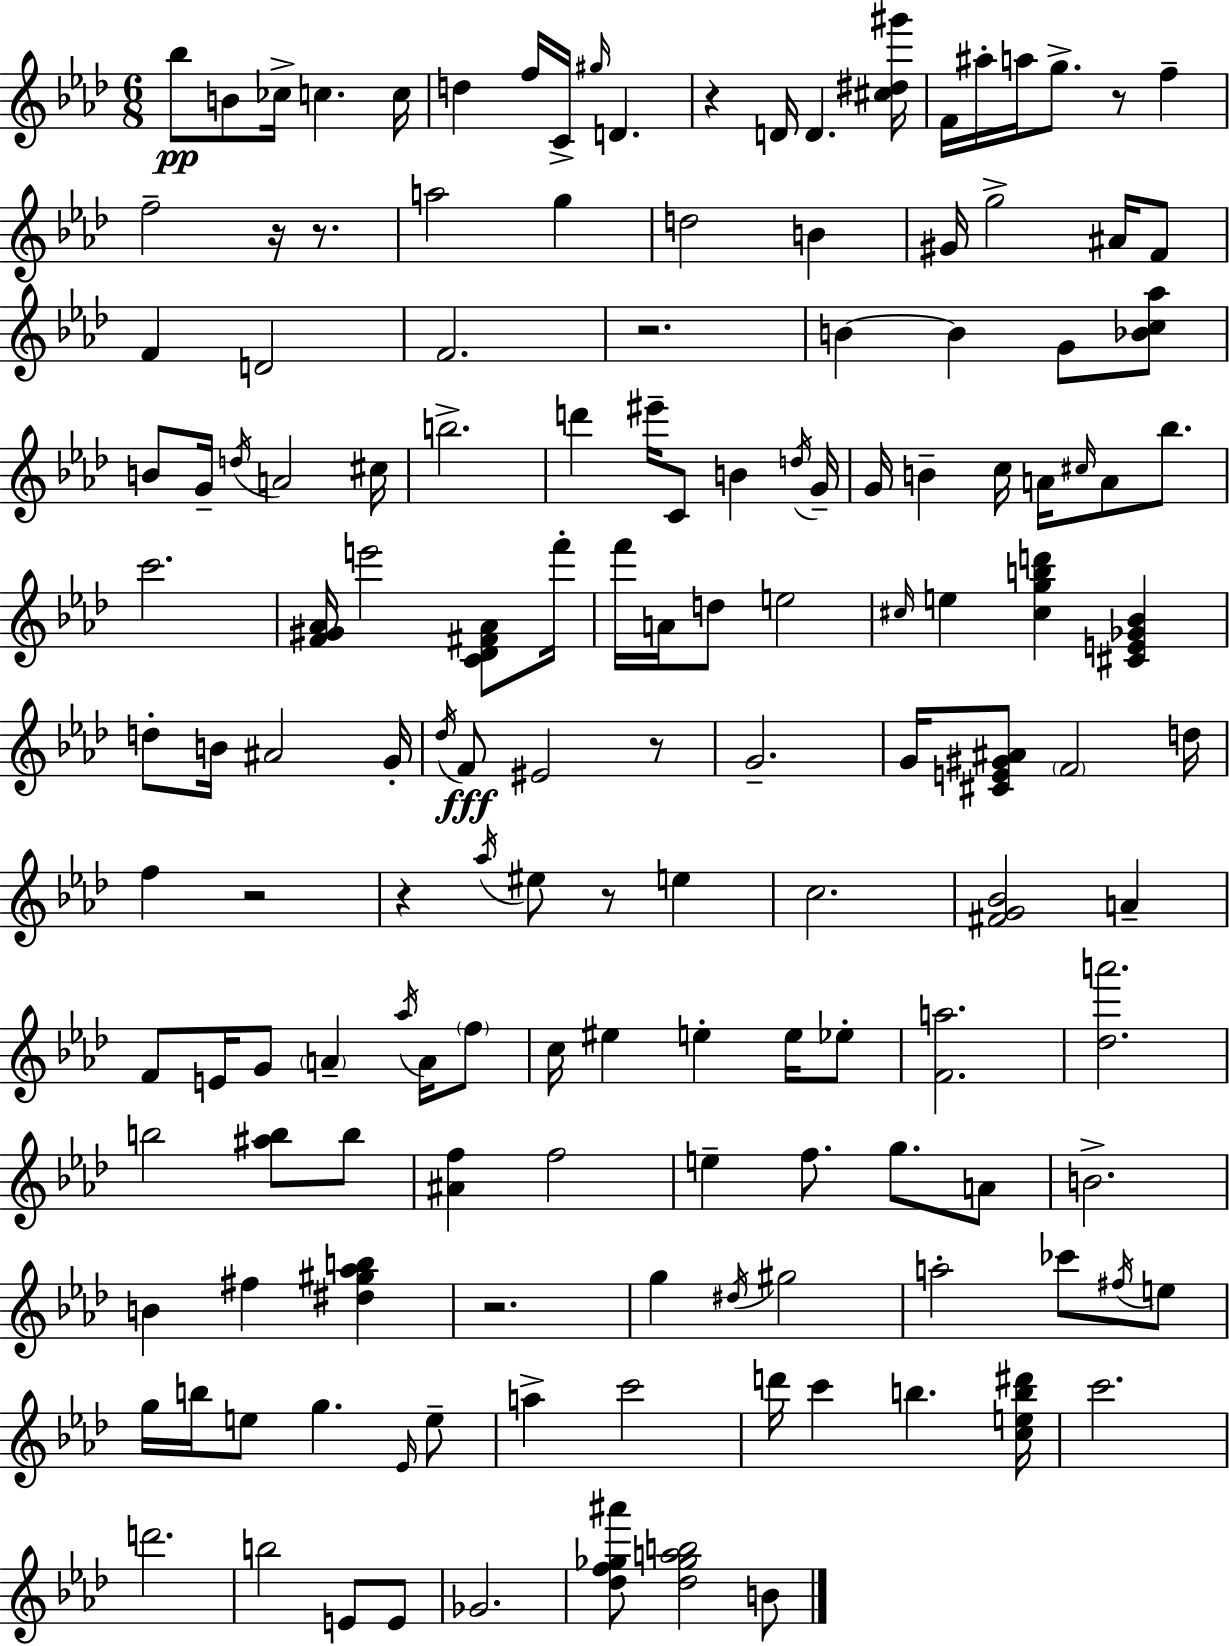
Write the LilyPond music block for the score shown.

{
  \clef treble
  \numericTimeSignature
  \time 6/8
  \key f \minor
  bes''8\pp b'8 ces''16-> c''4. c''16 | d''4 f''16 c'16-> \grace { gis''16 } d'4. | r4 d'16 d'4. <cis'' dis'' gis'''>16 | f'16 ais''16-. a''16 g''8.-> r8 f''4-- | \break f''2-- r16 r8. | a''2 g''4 | d''2 b'4 | gis'16 g''2-> ais'16 f'8 | \break f'4 d'2 | f'2. | r2. | b'4~ b'4 g'8 <bes' c'' aes''>8 | \break b'8 g'16-- \acciaccatura { d''16 } a'2 cis''16 | b''2.-> | d'''4 eis'''16-- c'8 b'4 \acciaccatura { d''16 } g'16-- | g'16 b'4-- c''16 a'16 \grace { cis''16 } a'8 bes''8. | \break c'''2. | <f' gis' aes'>16 e'''2 <c' des' fis' aes'>8 f'''16-. | f'''16 a'16 d''8 e''2 | \grace { cis''16 } e''4 <cis'' g'' b'' d'''>4 <cis' e' ges' bes'>4 | \break d''8-. b'16 ais'2 g'16-. | \acciaccatura { des''16 }\fff f'8 eis'2 r8 | g'2.-- | g'16 <cis' e' gis' ais'>8 \parenthesize f'2 d''16 | \break f''4 r2 | r4 \acciaccatura { aes''16 } eis''8 r8 e''4 | c''2. | <fis' g' bes'>2 a'4-- | \break f'8 e'16 g'8 \parenthesize a'4-- \acciaccatura { aes''16 } a'16 \parenthesize f''8 | c''16 eis''4 e''4-. e''16 ees''8-. | <f' a''>2. | <des'' a'''>2. | \break b''2 <ais'' b''>8 b''8 | <ais' f''>4 f''2 | e''4-- f''8. g''8. a'8 | b'2.-> | \break b'4 fis''4 <dis'' gis'' aes'' b''>4 | r2. | g''4 \acciaccatura { dis''16 } gis''2 | a''2-. ces'''8 \acciaccatura { fis''16 } e''8 | \break g''16 b''16 e''8 g''4. \grace { ees'16 } e''8-- | a''4-> c'''2 | d'''16 c'''4 b''4. <c'' e'' b'' dis'''>16 | c'''2. | \break d'''2. | b''2 e'8 e'8 | ges'2. | <des'' f'' ges'' ais'''>8 <des'' ges'' a'' b''>2 b'8 | \break \bar "|."
}